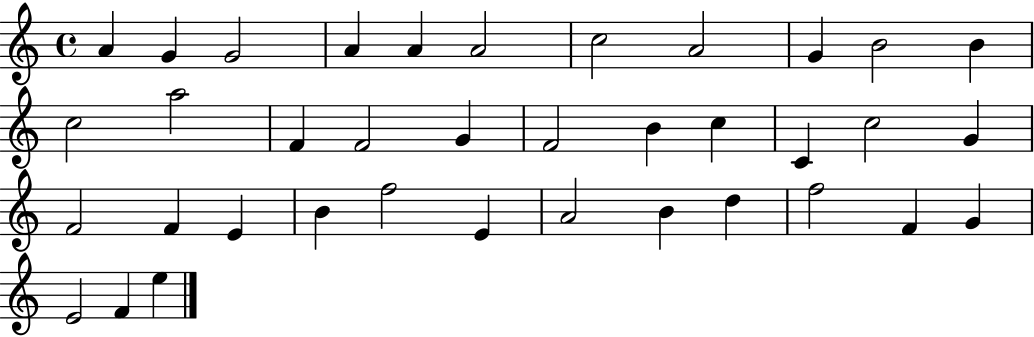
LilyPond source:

{
  \clef treble
  \time 4/4
  \defaultTimeSignature
  \key c \major
  a'4 g'4 g'2 | a'4 a'4 a'2 | c''2 a'2 | g'4 b'2 b'4 | \break c''2 a''2 | f'4 f'2 g'4 | f'2 b'4 c''4 | c'4 c''2 g'4 | \break f'2 f'4 e'4 | b'4 f''2 e'4 | a'2 b'4 d''4 | f''2 f'4 g'4 | \break e'2 f'4 e''4 | \bar "|."
}